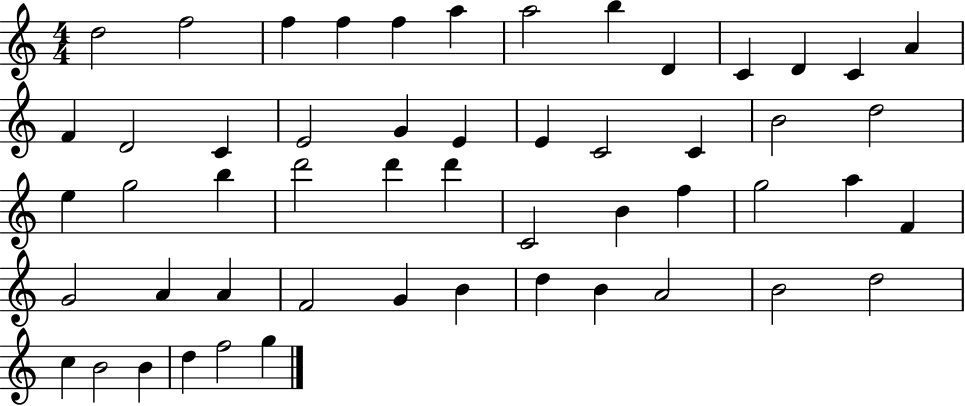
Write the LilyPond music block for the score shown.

{
  \clef treble
  \numericTimeSignature
  \time 4/4
  \key c \major
  d''2 f''2 | f''4 f''4 f''4 a''4 | a''2 b''4 d'4 | c'4 d'4 c'4 a'4 | \break f'4 d'2 c'4 | e'2 g'4 e'4 | e'4 c'2 c'4 | b'2 d''2 | \break e''4 g''2 b''4 | d'''2 d'''4 d'''4 | c'2 b'4 f''4 | g''2 a''4 f'4 | \break g'2 a'4 a'4 | f'2 g'4 b'4 | d''4 b'4 a'2 | b'2 d''2 | \break c''4 b'2 b'4 | d''4 f''2 g''4 | \bar "|."
}